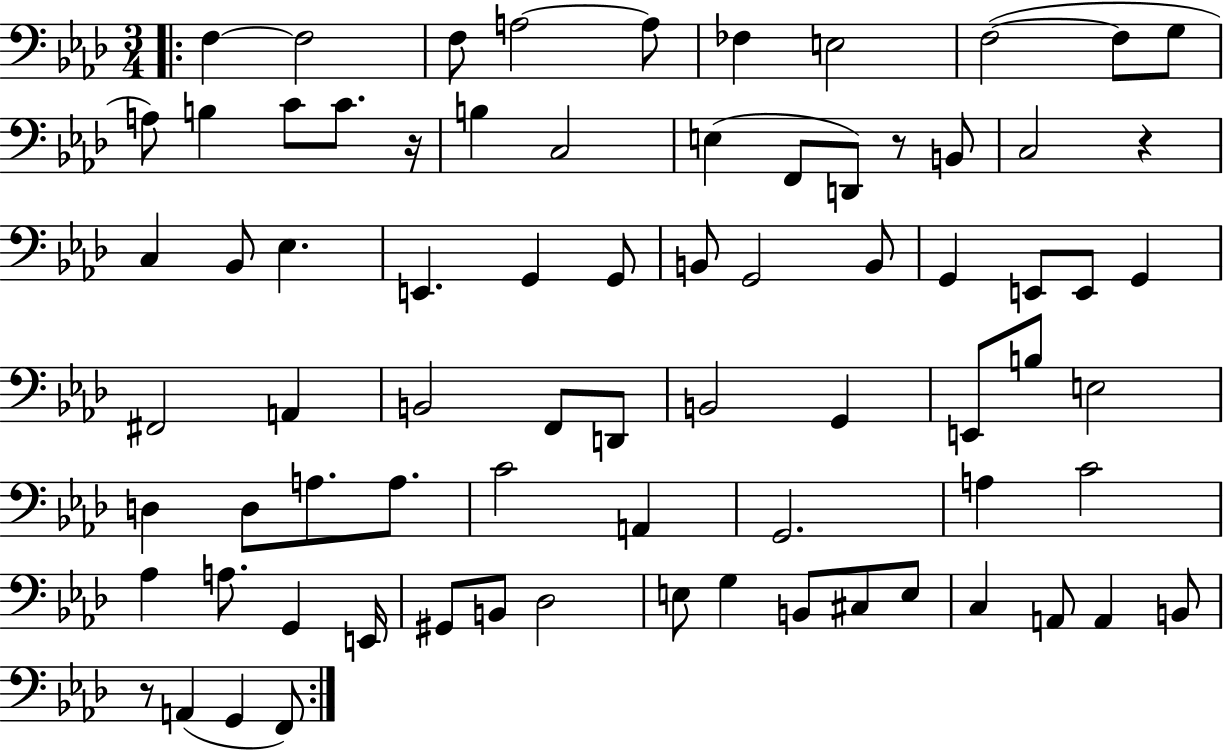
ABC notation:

X:1
T:
M:3/4
L:1/8
K:Ab clef=bass
|: F,2- F,4 | F, =A,4- =A, | _F,2 =E,4 | (F,4- F, G, |
=A,) =B,2 C C3/2 z/2 | =B,2 C,4 | (=E,2 F,, =D,,) z =B,, | C,4 z2 |
C,2 B,, E,3 | =E,,3 G,,2 G,, | =B,, G,,4 =B,, | G,,2 =E,, =E,, G,,2 |
^F,,4 =A,,2 | =B,,4 F,, =D,, | =B,,4 G,,2 | =E,, =B, =E,4 |
=D,2 =D, =A,3/2 =A,3/2 | C4 =A,,2 | G,,6 | =A,2 C4 |
A,2 =A,3/2 G,,2 =E,,/2 | ^G,, =B,, D,4 | =E, G,2 =B,, ^C, =E, | C,2 =A,, =A,,2 =B,, |
z (=A,,2 G,,2 F,,) :|